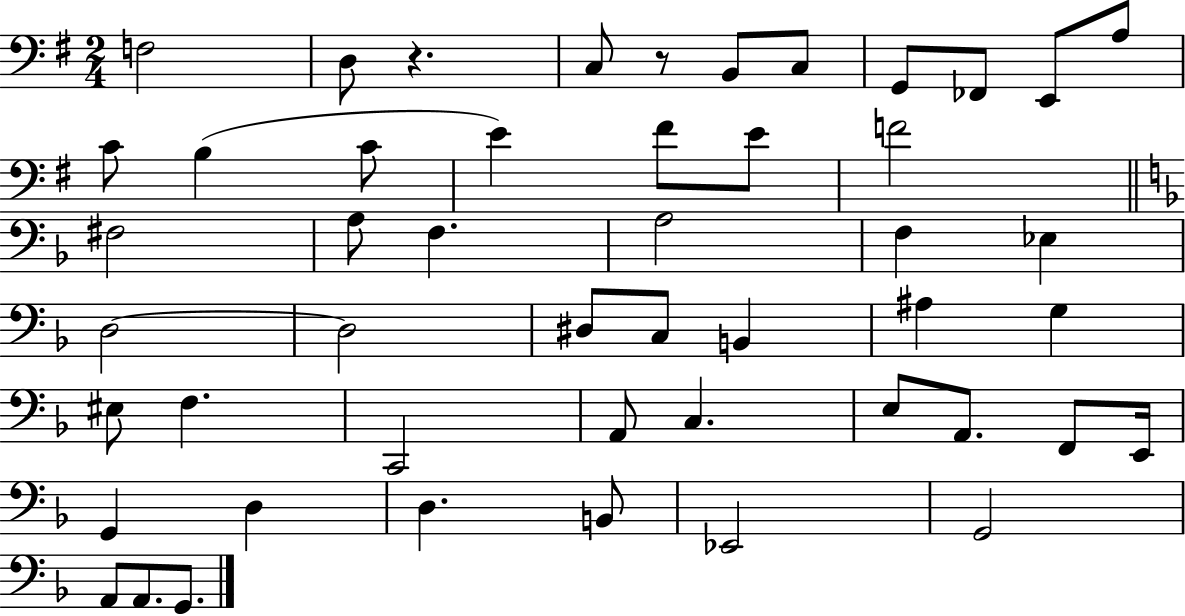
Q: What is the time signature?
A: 2/4